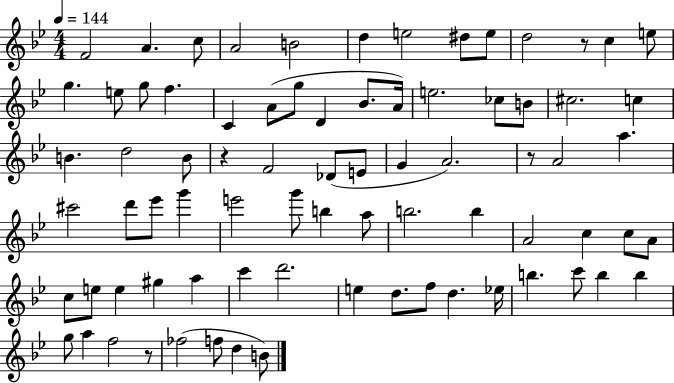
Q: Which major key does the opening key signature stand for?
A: Bb major